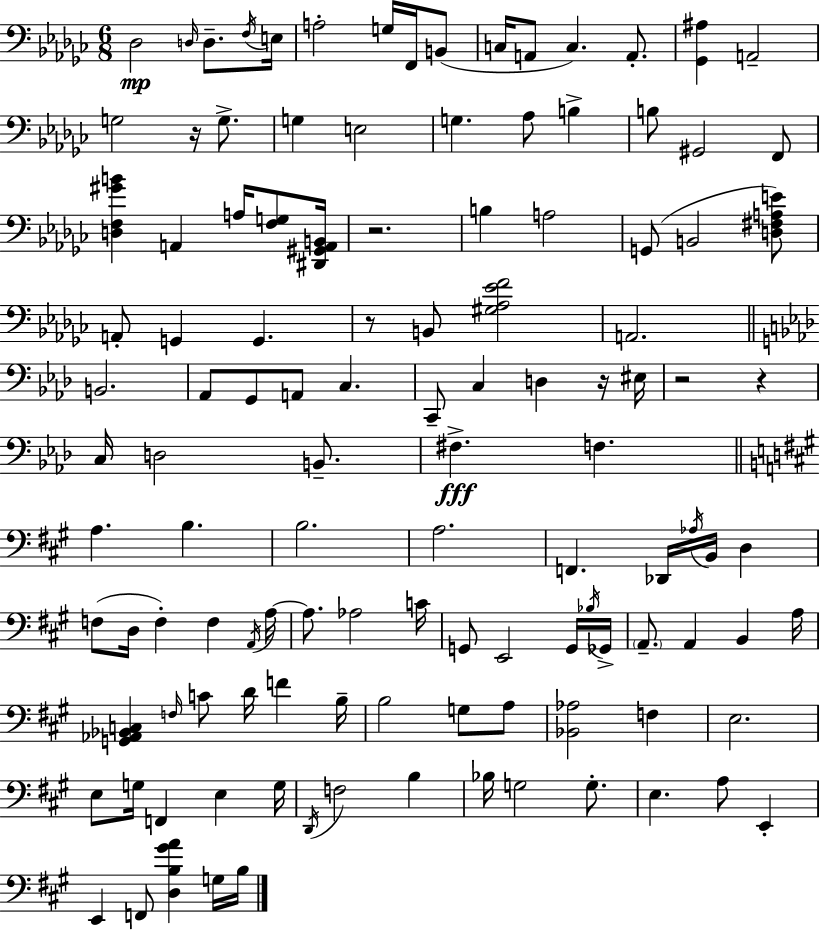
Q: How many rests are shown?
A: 6